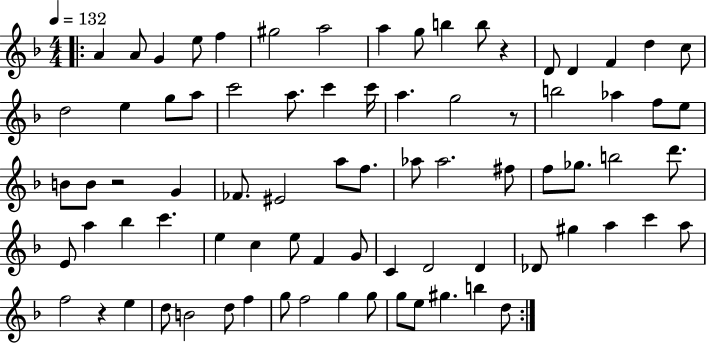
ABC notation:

X:1
T:
M:4/4
L:1/8
Q:1/4=132
K:F
|: A2 A G2 e f2 | ^g4 a4 | a2 g =b2 =b z2 | D D2 F2 d2 c |
d4 e2 g a | c'4 a3/2 c'2 c'/2 | a3 g4 z | =b4 _a2 f e |
=B =B z4 G2 | _F3/2 ^E4 a =f3/2 | _a _a6 ^f | f _g3/2 =b4 d'3/2 |
E a2 b2 c'3 | e2 c2 e F2 G | C2 D4 D2 | _D ^g2 a2 c'2 a |
f4 z2 e2 | d =B4 d f2 | g f4 g2 g | g e ^g3 =b2 d :|